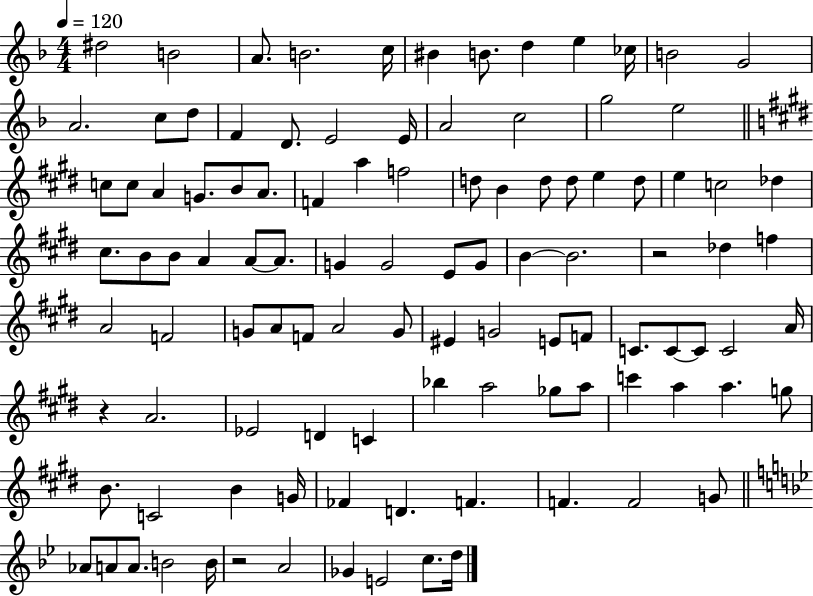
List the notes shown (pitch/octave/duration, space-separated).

D#5/h B4/h A4/e. B4/h. C5/s B#4/q B4/e. D5/q E5/q Cb5/s B4/h G4/h A4/h. C5/e D5/e F4/q D4/e. E4/h E4/s A4/h C5/h G5/h E5/h C5/e C5/e A4/q G4/e. B4/e A4/e. F4/q A5/q F5/h D5/e B4/q D5/e D5/e E5/q D5/e E5/q C5/h Db5/q C#5/e. B4/e B4/e A4/q A4/e A4/e. G4/q G4/h E4/e G4/e B4/q B4/h. R/h Db5/q F5/q A4/h F4/h G4/e A4/e F4/e A4/h G4/e E#4/q G4/h E4/e F4/e C4/e. C4/e C4/e C4/h A4/s R/q A4/h. Eb4/h D4/q C4/q Bb5/q A5/h Gb5/e A5/e C6/q A5/q A5/q. G5/e B4/e. C4/h B4/q G4/s Fb4/q D4/q. F4/q. F4/q. F4/h G4/e Ab4/e A4/e A4/e. B4/h B4/s R/h A4/h Gb4/q E4/h C5/e. D5/s